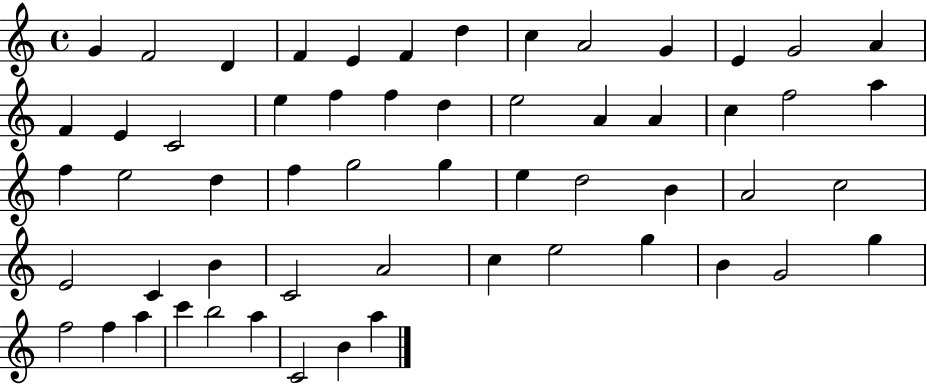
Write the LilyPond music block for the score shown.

{
  \clef treble
  \time 4/4
  \defaultTimeSignature
  \key c \major
  g'4 f'2 d'4 | f'4 e'4 f'4 d''4 | c''4 a'2 g'4 | e'4 g'2 a'4 | \break f'4 e'4 c'2 | e''4 f''4 f''4 d''4 | e''2 a'4 a'4 | c''4 f''2 a''4 | \break f''4 e''2 d''4 | f''4 g''2 g''4 | e''4 d''2 b'4 | a'2 c''2 | \break e'2 c'4 b'4 | c'2 a'2 | c''4 e''2 g''4 | b'4 g'2 g''4 | \break f''2 f''4 a''4 | c'''4 b''2 a''4 | c'2 b'4 a''4 | \bar "|."
}